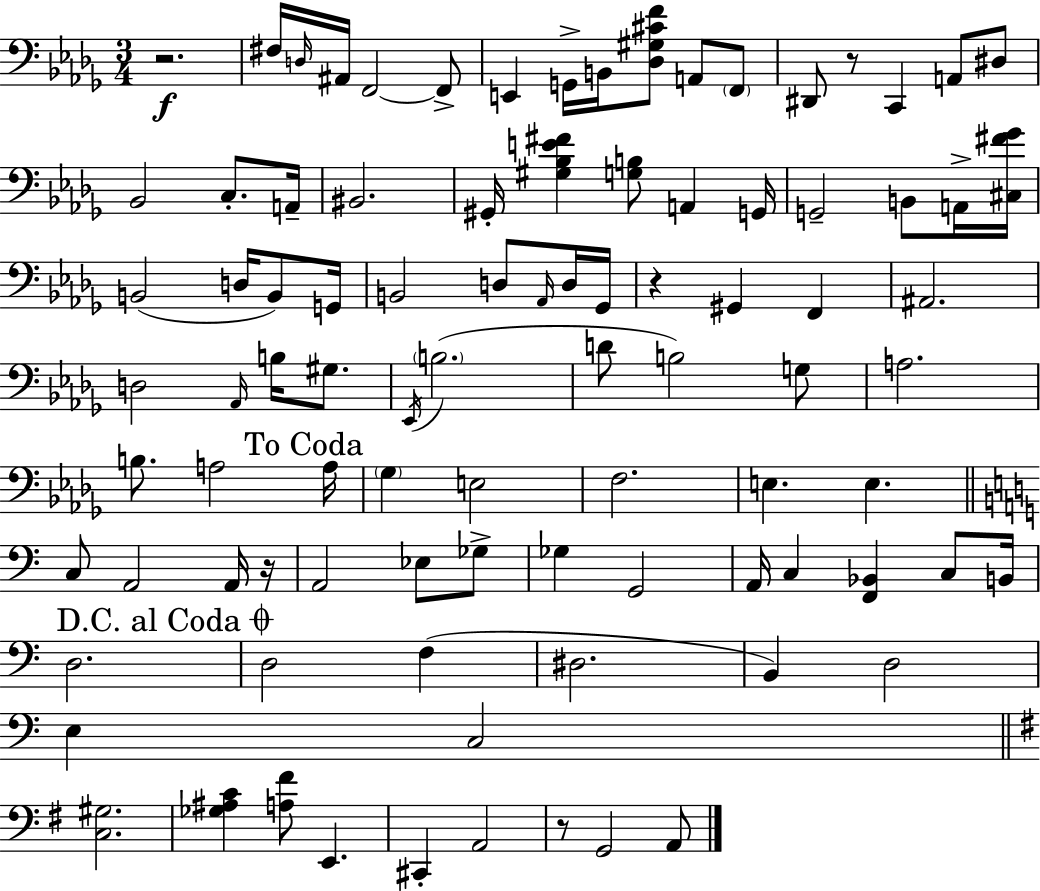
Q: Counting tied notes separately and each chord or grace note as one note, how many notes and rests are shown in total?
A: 92